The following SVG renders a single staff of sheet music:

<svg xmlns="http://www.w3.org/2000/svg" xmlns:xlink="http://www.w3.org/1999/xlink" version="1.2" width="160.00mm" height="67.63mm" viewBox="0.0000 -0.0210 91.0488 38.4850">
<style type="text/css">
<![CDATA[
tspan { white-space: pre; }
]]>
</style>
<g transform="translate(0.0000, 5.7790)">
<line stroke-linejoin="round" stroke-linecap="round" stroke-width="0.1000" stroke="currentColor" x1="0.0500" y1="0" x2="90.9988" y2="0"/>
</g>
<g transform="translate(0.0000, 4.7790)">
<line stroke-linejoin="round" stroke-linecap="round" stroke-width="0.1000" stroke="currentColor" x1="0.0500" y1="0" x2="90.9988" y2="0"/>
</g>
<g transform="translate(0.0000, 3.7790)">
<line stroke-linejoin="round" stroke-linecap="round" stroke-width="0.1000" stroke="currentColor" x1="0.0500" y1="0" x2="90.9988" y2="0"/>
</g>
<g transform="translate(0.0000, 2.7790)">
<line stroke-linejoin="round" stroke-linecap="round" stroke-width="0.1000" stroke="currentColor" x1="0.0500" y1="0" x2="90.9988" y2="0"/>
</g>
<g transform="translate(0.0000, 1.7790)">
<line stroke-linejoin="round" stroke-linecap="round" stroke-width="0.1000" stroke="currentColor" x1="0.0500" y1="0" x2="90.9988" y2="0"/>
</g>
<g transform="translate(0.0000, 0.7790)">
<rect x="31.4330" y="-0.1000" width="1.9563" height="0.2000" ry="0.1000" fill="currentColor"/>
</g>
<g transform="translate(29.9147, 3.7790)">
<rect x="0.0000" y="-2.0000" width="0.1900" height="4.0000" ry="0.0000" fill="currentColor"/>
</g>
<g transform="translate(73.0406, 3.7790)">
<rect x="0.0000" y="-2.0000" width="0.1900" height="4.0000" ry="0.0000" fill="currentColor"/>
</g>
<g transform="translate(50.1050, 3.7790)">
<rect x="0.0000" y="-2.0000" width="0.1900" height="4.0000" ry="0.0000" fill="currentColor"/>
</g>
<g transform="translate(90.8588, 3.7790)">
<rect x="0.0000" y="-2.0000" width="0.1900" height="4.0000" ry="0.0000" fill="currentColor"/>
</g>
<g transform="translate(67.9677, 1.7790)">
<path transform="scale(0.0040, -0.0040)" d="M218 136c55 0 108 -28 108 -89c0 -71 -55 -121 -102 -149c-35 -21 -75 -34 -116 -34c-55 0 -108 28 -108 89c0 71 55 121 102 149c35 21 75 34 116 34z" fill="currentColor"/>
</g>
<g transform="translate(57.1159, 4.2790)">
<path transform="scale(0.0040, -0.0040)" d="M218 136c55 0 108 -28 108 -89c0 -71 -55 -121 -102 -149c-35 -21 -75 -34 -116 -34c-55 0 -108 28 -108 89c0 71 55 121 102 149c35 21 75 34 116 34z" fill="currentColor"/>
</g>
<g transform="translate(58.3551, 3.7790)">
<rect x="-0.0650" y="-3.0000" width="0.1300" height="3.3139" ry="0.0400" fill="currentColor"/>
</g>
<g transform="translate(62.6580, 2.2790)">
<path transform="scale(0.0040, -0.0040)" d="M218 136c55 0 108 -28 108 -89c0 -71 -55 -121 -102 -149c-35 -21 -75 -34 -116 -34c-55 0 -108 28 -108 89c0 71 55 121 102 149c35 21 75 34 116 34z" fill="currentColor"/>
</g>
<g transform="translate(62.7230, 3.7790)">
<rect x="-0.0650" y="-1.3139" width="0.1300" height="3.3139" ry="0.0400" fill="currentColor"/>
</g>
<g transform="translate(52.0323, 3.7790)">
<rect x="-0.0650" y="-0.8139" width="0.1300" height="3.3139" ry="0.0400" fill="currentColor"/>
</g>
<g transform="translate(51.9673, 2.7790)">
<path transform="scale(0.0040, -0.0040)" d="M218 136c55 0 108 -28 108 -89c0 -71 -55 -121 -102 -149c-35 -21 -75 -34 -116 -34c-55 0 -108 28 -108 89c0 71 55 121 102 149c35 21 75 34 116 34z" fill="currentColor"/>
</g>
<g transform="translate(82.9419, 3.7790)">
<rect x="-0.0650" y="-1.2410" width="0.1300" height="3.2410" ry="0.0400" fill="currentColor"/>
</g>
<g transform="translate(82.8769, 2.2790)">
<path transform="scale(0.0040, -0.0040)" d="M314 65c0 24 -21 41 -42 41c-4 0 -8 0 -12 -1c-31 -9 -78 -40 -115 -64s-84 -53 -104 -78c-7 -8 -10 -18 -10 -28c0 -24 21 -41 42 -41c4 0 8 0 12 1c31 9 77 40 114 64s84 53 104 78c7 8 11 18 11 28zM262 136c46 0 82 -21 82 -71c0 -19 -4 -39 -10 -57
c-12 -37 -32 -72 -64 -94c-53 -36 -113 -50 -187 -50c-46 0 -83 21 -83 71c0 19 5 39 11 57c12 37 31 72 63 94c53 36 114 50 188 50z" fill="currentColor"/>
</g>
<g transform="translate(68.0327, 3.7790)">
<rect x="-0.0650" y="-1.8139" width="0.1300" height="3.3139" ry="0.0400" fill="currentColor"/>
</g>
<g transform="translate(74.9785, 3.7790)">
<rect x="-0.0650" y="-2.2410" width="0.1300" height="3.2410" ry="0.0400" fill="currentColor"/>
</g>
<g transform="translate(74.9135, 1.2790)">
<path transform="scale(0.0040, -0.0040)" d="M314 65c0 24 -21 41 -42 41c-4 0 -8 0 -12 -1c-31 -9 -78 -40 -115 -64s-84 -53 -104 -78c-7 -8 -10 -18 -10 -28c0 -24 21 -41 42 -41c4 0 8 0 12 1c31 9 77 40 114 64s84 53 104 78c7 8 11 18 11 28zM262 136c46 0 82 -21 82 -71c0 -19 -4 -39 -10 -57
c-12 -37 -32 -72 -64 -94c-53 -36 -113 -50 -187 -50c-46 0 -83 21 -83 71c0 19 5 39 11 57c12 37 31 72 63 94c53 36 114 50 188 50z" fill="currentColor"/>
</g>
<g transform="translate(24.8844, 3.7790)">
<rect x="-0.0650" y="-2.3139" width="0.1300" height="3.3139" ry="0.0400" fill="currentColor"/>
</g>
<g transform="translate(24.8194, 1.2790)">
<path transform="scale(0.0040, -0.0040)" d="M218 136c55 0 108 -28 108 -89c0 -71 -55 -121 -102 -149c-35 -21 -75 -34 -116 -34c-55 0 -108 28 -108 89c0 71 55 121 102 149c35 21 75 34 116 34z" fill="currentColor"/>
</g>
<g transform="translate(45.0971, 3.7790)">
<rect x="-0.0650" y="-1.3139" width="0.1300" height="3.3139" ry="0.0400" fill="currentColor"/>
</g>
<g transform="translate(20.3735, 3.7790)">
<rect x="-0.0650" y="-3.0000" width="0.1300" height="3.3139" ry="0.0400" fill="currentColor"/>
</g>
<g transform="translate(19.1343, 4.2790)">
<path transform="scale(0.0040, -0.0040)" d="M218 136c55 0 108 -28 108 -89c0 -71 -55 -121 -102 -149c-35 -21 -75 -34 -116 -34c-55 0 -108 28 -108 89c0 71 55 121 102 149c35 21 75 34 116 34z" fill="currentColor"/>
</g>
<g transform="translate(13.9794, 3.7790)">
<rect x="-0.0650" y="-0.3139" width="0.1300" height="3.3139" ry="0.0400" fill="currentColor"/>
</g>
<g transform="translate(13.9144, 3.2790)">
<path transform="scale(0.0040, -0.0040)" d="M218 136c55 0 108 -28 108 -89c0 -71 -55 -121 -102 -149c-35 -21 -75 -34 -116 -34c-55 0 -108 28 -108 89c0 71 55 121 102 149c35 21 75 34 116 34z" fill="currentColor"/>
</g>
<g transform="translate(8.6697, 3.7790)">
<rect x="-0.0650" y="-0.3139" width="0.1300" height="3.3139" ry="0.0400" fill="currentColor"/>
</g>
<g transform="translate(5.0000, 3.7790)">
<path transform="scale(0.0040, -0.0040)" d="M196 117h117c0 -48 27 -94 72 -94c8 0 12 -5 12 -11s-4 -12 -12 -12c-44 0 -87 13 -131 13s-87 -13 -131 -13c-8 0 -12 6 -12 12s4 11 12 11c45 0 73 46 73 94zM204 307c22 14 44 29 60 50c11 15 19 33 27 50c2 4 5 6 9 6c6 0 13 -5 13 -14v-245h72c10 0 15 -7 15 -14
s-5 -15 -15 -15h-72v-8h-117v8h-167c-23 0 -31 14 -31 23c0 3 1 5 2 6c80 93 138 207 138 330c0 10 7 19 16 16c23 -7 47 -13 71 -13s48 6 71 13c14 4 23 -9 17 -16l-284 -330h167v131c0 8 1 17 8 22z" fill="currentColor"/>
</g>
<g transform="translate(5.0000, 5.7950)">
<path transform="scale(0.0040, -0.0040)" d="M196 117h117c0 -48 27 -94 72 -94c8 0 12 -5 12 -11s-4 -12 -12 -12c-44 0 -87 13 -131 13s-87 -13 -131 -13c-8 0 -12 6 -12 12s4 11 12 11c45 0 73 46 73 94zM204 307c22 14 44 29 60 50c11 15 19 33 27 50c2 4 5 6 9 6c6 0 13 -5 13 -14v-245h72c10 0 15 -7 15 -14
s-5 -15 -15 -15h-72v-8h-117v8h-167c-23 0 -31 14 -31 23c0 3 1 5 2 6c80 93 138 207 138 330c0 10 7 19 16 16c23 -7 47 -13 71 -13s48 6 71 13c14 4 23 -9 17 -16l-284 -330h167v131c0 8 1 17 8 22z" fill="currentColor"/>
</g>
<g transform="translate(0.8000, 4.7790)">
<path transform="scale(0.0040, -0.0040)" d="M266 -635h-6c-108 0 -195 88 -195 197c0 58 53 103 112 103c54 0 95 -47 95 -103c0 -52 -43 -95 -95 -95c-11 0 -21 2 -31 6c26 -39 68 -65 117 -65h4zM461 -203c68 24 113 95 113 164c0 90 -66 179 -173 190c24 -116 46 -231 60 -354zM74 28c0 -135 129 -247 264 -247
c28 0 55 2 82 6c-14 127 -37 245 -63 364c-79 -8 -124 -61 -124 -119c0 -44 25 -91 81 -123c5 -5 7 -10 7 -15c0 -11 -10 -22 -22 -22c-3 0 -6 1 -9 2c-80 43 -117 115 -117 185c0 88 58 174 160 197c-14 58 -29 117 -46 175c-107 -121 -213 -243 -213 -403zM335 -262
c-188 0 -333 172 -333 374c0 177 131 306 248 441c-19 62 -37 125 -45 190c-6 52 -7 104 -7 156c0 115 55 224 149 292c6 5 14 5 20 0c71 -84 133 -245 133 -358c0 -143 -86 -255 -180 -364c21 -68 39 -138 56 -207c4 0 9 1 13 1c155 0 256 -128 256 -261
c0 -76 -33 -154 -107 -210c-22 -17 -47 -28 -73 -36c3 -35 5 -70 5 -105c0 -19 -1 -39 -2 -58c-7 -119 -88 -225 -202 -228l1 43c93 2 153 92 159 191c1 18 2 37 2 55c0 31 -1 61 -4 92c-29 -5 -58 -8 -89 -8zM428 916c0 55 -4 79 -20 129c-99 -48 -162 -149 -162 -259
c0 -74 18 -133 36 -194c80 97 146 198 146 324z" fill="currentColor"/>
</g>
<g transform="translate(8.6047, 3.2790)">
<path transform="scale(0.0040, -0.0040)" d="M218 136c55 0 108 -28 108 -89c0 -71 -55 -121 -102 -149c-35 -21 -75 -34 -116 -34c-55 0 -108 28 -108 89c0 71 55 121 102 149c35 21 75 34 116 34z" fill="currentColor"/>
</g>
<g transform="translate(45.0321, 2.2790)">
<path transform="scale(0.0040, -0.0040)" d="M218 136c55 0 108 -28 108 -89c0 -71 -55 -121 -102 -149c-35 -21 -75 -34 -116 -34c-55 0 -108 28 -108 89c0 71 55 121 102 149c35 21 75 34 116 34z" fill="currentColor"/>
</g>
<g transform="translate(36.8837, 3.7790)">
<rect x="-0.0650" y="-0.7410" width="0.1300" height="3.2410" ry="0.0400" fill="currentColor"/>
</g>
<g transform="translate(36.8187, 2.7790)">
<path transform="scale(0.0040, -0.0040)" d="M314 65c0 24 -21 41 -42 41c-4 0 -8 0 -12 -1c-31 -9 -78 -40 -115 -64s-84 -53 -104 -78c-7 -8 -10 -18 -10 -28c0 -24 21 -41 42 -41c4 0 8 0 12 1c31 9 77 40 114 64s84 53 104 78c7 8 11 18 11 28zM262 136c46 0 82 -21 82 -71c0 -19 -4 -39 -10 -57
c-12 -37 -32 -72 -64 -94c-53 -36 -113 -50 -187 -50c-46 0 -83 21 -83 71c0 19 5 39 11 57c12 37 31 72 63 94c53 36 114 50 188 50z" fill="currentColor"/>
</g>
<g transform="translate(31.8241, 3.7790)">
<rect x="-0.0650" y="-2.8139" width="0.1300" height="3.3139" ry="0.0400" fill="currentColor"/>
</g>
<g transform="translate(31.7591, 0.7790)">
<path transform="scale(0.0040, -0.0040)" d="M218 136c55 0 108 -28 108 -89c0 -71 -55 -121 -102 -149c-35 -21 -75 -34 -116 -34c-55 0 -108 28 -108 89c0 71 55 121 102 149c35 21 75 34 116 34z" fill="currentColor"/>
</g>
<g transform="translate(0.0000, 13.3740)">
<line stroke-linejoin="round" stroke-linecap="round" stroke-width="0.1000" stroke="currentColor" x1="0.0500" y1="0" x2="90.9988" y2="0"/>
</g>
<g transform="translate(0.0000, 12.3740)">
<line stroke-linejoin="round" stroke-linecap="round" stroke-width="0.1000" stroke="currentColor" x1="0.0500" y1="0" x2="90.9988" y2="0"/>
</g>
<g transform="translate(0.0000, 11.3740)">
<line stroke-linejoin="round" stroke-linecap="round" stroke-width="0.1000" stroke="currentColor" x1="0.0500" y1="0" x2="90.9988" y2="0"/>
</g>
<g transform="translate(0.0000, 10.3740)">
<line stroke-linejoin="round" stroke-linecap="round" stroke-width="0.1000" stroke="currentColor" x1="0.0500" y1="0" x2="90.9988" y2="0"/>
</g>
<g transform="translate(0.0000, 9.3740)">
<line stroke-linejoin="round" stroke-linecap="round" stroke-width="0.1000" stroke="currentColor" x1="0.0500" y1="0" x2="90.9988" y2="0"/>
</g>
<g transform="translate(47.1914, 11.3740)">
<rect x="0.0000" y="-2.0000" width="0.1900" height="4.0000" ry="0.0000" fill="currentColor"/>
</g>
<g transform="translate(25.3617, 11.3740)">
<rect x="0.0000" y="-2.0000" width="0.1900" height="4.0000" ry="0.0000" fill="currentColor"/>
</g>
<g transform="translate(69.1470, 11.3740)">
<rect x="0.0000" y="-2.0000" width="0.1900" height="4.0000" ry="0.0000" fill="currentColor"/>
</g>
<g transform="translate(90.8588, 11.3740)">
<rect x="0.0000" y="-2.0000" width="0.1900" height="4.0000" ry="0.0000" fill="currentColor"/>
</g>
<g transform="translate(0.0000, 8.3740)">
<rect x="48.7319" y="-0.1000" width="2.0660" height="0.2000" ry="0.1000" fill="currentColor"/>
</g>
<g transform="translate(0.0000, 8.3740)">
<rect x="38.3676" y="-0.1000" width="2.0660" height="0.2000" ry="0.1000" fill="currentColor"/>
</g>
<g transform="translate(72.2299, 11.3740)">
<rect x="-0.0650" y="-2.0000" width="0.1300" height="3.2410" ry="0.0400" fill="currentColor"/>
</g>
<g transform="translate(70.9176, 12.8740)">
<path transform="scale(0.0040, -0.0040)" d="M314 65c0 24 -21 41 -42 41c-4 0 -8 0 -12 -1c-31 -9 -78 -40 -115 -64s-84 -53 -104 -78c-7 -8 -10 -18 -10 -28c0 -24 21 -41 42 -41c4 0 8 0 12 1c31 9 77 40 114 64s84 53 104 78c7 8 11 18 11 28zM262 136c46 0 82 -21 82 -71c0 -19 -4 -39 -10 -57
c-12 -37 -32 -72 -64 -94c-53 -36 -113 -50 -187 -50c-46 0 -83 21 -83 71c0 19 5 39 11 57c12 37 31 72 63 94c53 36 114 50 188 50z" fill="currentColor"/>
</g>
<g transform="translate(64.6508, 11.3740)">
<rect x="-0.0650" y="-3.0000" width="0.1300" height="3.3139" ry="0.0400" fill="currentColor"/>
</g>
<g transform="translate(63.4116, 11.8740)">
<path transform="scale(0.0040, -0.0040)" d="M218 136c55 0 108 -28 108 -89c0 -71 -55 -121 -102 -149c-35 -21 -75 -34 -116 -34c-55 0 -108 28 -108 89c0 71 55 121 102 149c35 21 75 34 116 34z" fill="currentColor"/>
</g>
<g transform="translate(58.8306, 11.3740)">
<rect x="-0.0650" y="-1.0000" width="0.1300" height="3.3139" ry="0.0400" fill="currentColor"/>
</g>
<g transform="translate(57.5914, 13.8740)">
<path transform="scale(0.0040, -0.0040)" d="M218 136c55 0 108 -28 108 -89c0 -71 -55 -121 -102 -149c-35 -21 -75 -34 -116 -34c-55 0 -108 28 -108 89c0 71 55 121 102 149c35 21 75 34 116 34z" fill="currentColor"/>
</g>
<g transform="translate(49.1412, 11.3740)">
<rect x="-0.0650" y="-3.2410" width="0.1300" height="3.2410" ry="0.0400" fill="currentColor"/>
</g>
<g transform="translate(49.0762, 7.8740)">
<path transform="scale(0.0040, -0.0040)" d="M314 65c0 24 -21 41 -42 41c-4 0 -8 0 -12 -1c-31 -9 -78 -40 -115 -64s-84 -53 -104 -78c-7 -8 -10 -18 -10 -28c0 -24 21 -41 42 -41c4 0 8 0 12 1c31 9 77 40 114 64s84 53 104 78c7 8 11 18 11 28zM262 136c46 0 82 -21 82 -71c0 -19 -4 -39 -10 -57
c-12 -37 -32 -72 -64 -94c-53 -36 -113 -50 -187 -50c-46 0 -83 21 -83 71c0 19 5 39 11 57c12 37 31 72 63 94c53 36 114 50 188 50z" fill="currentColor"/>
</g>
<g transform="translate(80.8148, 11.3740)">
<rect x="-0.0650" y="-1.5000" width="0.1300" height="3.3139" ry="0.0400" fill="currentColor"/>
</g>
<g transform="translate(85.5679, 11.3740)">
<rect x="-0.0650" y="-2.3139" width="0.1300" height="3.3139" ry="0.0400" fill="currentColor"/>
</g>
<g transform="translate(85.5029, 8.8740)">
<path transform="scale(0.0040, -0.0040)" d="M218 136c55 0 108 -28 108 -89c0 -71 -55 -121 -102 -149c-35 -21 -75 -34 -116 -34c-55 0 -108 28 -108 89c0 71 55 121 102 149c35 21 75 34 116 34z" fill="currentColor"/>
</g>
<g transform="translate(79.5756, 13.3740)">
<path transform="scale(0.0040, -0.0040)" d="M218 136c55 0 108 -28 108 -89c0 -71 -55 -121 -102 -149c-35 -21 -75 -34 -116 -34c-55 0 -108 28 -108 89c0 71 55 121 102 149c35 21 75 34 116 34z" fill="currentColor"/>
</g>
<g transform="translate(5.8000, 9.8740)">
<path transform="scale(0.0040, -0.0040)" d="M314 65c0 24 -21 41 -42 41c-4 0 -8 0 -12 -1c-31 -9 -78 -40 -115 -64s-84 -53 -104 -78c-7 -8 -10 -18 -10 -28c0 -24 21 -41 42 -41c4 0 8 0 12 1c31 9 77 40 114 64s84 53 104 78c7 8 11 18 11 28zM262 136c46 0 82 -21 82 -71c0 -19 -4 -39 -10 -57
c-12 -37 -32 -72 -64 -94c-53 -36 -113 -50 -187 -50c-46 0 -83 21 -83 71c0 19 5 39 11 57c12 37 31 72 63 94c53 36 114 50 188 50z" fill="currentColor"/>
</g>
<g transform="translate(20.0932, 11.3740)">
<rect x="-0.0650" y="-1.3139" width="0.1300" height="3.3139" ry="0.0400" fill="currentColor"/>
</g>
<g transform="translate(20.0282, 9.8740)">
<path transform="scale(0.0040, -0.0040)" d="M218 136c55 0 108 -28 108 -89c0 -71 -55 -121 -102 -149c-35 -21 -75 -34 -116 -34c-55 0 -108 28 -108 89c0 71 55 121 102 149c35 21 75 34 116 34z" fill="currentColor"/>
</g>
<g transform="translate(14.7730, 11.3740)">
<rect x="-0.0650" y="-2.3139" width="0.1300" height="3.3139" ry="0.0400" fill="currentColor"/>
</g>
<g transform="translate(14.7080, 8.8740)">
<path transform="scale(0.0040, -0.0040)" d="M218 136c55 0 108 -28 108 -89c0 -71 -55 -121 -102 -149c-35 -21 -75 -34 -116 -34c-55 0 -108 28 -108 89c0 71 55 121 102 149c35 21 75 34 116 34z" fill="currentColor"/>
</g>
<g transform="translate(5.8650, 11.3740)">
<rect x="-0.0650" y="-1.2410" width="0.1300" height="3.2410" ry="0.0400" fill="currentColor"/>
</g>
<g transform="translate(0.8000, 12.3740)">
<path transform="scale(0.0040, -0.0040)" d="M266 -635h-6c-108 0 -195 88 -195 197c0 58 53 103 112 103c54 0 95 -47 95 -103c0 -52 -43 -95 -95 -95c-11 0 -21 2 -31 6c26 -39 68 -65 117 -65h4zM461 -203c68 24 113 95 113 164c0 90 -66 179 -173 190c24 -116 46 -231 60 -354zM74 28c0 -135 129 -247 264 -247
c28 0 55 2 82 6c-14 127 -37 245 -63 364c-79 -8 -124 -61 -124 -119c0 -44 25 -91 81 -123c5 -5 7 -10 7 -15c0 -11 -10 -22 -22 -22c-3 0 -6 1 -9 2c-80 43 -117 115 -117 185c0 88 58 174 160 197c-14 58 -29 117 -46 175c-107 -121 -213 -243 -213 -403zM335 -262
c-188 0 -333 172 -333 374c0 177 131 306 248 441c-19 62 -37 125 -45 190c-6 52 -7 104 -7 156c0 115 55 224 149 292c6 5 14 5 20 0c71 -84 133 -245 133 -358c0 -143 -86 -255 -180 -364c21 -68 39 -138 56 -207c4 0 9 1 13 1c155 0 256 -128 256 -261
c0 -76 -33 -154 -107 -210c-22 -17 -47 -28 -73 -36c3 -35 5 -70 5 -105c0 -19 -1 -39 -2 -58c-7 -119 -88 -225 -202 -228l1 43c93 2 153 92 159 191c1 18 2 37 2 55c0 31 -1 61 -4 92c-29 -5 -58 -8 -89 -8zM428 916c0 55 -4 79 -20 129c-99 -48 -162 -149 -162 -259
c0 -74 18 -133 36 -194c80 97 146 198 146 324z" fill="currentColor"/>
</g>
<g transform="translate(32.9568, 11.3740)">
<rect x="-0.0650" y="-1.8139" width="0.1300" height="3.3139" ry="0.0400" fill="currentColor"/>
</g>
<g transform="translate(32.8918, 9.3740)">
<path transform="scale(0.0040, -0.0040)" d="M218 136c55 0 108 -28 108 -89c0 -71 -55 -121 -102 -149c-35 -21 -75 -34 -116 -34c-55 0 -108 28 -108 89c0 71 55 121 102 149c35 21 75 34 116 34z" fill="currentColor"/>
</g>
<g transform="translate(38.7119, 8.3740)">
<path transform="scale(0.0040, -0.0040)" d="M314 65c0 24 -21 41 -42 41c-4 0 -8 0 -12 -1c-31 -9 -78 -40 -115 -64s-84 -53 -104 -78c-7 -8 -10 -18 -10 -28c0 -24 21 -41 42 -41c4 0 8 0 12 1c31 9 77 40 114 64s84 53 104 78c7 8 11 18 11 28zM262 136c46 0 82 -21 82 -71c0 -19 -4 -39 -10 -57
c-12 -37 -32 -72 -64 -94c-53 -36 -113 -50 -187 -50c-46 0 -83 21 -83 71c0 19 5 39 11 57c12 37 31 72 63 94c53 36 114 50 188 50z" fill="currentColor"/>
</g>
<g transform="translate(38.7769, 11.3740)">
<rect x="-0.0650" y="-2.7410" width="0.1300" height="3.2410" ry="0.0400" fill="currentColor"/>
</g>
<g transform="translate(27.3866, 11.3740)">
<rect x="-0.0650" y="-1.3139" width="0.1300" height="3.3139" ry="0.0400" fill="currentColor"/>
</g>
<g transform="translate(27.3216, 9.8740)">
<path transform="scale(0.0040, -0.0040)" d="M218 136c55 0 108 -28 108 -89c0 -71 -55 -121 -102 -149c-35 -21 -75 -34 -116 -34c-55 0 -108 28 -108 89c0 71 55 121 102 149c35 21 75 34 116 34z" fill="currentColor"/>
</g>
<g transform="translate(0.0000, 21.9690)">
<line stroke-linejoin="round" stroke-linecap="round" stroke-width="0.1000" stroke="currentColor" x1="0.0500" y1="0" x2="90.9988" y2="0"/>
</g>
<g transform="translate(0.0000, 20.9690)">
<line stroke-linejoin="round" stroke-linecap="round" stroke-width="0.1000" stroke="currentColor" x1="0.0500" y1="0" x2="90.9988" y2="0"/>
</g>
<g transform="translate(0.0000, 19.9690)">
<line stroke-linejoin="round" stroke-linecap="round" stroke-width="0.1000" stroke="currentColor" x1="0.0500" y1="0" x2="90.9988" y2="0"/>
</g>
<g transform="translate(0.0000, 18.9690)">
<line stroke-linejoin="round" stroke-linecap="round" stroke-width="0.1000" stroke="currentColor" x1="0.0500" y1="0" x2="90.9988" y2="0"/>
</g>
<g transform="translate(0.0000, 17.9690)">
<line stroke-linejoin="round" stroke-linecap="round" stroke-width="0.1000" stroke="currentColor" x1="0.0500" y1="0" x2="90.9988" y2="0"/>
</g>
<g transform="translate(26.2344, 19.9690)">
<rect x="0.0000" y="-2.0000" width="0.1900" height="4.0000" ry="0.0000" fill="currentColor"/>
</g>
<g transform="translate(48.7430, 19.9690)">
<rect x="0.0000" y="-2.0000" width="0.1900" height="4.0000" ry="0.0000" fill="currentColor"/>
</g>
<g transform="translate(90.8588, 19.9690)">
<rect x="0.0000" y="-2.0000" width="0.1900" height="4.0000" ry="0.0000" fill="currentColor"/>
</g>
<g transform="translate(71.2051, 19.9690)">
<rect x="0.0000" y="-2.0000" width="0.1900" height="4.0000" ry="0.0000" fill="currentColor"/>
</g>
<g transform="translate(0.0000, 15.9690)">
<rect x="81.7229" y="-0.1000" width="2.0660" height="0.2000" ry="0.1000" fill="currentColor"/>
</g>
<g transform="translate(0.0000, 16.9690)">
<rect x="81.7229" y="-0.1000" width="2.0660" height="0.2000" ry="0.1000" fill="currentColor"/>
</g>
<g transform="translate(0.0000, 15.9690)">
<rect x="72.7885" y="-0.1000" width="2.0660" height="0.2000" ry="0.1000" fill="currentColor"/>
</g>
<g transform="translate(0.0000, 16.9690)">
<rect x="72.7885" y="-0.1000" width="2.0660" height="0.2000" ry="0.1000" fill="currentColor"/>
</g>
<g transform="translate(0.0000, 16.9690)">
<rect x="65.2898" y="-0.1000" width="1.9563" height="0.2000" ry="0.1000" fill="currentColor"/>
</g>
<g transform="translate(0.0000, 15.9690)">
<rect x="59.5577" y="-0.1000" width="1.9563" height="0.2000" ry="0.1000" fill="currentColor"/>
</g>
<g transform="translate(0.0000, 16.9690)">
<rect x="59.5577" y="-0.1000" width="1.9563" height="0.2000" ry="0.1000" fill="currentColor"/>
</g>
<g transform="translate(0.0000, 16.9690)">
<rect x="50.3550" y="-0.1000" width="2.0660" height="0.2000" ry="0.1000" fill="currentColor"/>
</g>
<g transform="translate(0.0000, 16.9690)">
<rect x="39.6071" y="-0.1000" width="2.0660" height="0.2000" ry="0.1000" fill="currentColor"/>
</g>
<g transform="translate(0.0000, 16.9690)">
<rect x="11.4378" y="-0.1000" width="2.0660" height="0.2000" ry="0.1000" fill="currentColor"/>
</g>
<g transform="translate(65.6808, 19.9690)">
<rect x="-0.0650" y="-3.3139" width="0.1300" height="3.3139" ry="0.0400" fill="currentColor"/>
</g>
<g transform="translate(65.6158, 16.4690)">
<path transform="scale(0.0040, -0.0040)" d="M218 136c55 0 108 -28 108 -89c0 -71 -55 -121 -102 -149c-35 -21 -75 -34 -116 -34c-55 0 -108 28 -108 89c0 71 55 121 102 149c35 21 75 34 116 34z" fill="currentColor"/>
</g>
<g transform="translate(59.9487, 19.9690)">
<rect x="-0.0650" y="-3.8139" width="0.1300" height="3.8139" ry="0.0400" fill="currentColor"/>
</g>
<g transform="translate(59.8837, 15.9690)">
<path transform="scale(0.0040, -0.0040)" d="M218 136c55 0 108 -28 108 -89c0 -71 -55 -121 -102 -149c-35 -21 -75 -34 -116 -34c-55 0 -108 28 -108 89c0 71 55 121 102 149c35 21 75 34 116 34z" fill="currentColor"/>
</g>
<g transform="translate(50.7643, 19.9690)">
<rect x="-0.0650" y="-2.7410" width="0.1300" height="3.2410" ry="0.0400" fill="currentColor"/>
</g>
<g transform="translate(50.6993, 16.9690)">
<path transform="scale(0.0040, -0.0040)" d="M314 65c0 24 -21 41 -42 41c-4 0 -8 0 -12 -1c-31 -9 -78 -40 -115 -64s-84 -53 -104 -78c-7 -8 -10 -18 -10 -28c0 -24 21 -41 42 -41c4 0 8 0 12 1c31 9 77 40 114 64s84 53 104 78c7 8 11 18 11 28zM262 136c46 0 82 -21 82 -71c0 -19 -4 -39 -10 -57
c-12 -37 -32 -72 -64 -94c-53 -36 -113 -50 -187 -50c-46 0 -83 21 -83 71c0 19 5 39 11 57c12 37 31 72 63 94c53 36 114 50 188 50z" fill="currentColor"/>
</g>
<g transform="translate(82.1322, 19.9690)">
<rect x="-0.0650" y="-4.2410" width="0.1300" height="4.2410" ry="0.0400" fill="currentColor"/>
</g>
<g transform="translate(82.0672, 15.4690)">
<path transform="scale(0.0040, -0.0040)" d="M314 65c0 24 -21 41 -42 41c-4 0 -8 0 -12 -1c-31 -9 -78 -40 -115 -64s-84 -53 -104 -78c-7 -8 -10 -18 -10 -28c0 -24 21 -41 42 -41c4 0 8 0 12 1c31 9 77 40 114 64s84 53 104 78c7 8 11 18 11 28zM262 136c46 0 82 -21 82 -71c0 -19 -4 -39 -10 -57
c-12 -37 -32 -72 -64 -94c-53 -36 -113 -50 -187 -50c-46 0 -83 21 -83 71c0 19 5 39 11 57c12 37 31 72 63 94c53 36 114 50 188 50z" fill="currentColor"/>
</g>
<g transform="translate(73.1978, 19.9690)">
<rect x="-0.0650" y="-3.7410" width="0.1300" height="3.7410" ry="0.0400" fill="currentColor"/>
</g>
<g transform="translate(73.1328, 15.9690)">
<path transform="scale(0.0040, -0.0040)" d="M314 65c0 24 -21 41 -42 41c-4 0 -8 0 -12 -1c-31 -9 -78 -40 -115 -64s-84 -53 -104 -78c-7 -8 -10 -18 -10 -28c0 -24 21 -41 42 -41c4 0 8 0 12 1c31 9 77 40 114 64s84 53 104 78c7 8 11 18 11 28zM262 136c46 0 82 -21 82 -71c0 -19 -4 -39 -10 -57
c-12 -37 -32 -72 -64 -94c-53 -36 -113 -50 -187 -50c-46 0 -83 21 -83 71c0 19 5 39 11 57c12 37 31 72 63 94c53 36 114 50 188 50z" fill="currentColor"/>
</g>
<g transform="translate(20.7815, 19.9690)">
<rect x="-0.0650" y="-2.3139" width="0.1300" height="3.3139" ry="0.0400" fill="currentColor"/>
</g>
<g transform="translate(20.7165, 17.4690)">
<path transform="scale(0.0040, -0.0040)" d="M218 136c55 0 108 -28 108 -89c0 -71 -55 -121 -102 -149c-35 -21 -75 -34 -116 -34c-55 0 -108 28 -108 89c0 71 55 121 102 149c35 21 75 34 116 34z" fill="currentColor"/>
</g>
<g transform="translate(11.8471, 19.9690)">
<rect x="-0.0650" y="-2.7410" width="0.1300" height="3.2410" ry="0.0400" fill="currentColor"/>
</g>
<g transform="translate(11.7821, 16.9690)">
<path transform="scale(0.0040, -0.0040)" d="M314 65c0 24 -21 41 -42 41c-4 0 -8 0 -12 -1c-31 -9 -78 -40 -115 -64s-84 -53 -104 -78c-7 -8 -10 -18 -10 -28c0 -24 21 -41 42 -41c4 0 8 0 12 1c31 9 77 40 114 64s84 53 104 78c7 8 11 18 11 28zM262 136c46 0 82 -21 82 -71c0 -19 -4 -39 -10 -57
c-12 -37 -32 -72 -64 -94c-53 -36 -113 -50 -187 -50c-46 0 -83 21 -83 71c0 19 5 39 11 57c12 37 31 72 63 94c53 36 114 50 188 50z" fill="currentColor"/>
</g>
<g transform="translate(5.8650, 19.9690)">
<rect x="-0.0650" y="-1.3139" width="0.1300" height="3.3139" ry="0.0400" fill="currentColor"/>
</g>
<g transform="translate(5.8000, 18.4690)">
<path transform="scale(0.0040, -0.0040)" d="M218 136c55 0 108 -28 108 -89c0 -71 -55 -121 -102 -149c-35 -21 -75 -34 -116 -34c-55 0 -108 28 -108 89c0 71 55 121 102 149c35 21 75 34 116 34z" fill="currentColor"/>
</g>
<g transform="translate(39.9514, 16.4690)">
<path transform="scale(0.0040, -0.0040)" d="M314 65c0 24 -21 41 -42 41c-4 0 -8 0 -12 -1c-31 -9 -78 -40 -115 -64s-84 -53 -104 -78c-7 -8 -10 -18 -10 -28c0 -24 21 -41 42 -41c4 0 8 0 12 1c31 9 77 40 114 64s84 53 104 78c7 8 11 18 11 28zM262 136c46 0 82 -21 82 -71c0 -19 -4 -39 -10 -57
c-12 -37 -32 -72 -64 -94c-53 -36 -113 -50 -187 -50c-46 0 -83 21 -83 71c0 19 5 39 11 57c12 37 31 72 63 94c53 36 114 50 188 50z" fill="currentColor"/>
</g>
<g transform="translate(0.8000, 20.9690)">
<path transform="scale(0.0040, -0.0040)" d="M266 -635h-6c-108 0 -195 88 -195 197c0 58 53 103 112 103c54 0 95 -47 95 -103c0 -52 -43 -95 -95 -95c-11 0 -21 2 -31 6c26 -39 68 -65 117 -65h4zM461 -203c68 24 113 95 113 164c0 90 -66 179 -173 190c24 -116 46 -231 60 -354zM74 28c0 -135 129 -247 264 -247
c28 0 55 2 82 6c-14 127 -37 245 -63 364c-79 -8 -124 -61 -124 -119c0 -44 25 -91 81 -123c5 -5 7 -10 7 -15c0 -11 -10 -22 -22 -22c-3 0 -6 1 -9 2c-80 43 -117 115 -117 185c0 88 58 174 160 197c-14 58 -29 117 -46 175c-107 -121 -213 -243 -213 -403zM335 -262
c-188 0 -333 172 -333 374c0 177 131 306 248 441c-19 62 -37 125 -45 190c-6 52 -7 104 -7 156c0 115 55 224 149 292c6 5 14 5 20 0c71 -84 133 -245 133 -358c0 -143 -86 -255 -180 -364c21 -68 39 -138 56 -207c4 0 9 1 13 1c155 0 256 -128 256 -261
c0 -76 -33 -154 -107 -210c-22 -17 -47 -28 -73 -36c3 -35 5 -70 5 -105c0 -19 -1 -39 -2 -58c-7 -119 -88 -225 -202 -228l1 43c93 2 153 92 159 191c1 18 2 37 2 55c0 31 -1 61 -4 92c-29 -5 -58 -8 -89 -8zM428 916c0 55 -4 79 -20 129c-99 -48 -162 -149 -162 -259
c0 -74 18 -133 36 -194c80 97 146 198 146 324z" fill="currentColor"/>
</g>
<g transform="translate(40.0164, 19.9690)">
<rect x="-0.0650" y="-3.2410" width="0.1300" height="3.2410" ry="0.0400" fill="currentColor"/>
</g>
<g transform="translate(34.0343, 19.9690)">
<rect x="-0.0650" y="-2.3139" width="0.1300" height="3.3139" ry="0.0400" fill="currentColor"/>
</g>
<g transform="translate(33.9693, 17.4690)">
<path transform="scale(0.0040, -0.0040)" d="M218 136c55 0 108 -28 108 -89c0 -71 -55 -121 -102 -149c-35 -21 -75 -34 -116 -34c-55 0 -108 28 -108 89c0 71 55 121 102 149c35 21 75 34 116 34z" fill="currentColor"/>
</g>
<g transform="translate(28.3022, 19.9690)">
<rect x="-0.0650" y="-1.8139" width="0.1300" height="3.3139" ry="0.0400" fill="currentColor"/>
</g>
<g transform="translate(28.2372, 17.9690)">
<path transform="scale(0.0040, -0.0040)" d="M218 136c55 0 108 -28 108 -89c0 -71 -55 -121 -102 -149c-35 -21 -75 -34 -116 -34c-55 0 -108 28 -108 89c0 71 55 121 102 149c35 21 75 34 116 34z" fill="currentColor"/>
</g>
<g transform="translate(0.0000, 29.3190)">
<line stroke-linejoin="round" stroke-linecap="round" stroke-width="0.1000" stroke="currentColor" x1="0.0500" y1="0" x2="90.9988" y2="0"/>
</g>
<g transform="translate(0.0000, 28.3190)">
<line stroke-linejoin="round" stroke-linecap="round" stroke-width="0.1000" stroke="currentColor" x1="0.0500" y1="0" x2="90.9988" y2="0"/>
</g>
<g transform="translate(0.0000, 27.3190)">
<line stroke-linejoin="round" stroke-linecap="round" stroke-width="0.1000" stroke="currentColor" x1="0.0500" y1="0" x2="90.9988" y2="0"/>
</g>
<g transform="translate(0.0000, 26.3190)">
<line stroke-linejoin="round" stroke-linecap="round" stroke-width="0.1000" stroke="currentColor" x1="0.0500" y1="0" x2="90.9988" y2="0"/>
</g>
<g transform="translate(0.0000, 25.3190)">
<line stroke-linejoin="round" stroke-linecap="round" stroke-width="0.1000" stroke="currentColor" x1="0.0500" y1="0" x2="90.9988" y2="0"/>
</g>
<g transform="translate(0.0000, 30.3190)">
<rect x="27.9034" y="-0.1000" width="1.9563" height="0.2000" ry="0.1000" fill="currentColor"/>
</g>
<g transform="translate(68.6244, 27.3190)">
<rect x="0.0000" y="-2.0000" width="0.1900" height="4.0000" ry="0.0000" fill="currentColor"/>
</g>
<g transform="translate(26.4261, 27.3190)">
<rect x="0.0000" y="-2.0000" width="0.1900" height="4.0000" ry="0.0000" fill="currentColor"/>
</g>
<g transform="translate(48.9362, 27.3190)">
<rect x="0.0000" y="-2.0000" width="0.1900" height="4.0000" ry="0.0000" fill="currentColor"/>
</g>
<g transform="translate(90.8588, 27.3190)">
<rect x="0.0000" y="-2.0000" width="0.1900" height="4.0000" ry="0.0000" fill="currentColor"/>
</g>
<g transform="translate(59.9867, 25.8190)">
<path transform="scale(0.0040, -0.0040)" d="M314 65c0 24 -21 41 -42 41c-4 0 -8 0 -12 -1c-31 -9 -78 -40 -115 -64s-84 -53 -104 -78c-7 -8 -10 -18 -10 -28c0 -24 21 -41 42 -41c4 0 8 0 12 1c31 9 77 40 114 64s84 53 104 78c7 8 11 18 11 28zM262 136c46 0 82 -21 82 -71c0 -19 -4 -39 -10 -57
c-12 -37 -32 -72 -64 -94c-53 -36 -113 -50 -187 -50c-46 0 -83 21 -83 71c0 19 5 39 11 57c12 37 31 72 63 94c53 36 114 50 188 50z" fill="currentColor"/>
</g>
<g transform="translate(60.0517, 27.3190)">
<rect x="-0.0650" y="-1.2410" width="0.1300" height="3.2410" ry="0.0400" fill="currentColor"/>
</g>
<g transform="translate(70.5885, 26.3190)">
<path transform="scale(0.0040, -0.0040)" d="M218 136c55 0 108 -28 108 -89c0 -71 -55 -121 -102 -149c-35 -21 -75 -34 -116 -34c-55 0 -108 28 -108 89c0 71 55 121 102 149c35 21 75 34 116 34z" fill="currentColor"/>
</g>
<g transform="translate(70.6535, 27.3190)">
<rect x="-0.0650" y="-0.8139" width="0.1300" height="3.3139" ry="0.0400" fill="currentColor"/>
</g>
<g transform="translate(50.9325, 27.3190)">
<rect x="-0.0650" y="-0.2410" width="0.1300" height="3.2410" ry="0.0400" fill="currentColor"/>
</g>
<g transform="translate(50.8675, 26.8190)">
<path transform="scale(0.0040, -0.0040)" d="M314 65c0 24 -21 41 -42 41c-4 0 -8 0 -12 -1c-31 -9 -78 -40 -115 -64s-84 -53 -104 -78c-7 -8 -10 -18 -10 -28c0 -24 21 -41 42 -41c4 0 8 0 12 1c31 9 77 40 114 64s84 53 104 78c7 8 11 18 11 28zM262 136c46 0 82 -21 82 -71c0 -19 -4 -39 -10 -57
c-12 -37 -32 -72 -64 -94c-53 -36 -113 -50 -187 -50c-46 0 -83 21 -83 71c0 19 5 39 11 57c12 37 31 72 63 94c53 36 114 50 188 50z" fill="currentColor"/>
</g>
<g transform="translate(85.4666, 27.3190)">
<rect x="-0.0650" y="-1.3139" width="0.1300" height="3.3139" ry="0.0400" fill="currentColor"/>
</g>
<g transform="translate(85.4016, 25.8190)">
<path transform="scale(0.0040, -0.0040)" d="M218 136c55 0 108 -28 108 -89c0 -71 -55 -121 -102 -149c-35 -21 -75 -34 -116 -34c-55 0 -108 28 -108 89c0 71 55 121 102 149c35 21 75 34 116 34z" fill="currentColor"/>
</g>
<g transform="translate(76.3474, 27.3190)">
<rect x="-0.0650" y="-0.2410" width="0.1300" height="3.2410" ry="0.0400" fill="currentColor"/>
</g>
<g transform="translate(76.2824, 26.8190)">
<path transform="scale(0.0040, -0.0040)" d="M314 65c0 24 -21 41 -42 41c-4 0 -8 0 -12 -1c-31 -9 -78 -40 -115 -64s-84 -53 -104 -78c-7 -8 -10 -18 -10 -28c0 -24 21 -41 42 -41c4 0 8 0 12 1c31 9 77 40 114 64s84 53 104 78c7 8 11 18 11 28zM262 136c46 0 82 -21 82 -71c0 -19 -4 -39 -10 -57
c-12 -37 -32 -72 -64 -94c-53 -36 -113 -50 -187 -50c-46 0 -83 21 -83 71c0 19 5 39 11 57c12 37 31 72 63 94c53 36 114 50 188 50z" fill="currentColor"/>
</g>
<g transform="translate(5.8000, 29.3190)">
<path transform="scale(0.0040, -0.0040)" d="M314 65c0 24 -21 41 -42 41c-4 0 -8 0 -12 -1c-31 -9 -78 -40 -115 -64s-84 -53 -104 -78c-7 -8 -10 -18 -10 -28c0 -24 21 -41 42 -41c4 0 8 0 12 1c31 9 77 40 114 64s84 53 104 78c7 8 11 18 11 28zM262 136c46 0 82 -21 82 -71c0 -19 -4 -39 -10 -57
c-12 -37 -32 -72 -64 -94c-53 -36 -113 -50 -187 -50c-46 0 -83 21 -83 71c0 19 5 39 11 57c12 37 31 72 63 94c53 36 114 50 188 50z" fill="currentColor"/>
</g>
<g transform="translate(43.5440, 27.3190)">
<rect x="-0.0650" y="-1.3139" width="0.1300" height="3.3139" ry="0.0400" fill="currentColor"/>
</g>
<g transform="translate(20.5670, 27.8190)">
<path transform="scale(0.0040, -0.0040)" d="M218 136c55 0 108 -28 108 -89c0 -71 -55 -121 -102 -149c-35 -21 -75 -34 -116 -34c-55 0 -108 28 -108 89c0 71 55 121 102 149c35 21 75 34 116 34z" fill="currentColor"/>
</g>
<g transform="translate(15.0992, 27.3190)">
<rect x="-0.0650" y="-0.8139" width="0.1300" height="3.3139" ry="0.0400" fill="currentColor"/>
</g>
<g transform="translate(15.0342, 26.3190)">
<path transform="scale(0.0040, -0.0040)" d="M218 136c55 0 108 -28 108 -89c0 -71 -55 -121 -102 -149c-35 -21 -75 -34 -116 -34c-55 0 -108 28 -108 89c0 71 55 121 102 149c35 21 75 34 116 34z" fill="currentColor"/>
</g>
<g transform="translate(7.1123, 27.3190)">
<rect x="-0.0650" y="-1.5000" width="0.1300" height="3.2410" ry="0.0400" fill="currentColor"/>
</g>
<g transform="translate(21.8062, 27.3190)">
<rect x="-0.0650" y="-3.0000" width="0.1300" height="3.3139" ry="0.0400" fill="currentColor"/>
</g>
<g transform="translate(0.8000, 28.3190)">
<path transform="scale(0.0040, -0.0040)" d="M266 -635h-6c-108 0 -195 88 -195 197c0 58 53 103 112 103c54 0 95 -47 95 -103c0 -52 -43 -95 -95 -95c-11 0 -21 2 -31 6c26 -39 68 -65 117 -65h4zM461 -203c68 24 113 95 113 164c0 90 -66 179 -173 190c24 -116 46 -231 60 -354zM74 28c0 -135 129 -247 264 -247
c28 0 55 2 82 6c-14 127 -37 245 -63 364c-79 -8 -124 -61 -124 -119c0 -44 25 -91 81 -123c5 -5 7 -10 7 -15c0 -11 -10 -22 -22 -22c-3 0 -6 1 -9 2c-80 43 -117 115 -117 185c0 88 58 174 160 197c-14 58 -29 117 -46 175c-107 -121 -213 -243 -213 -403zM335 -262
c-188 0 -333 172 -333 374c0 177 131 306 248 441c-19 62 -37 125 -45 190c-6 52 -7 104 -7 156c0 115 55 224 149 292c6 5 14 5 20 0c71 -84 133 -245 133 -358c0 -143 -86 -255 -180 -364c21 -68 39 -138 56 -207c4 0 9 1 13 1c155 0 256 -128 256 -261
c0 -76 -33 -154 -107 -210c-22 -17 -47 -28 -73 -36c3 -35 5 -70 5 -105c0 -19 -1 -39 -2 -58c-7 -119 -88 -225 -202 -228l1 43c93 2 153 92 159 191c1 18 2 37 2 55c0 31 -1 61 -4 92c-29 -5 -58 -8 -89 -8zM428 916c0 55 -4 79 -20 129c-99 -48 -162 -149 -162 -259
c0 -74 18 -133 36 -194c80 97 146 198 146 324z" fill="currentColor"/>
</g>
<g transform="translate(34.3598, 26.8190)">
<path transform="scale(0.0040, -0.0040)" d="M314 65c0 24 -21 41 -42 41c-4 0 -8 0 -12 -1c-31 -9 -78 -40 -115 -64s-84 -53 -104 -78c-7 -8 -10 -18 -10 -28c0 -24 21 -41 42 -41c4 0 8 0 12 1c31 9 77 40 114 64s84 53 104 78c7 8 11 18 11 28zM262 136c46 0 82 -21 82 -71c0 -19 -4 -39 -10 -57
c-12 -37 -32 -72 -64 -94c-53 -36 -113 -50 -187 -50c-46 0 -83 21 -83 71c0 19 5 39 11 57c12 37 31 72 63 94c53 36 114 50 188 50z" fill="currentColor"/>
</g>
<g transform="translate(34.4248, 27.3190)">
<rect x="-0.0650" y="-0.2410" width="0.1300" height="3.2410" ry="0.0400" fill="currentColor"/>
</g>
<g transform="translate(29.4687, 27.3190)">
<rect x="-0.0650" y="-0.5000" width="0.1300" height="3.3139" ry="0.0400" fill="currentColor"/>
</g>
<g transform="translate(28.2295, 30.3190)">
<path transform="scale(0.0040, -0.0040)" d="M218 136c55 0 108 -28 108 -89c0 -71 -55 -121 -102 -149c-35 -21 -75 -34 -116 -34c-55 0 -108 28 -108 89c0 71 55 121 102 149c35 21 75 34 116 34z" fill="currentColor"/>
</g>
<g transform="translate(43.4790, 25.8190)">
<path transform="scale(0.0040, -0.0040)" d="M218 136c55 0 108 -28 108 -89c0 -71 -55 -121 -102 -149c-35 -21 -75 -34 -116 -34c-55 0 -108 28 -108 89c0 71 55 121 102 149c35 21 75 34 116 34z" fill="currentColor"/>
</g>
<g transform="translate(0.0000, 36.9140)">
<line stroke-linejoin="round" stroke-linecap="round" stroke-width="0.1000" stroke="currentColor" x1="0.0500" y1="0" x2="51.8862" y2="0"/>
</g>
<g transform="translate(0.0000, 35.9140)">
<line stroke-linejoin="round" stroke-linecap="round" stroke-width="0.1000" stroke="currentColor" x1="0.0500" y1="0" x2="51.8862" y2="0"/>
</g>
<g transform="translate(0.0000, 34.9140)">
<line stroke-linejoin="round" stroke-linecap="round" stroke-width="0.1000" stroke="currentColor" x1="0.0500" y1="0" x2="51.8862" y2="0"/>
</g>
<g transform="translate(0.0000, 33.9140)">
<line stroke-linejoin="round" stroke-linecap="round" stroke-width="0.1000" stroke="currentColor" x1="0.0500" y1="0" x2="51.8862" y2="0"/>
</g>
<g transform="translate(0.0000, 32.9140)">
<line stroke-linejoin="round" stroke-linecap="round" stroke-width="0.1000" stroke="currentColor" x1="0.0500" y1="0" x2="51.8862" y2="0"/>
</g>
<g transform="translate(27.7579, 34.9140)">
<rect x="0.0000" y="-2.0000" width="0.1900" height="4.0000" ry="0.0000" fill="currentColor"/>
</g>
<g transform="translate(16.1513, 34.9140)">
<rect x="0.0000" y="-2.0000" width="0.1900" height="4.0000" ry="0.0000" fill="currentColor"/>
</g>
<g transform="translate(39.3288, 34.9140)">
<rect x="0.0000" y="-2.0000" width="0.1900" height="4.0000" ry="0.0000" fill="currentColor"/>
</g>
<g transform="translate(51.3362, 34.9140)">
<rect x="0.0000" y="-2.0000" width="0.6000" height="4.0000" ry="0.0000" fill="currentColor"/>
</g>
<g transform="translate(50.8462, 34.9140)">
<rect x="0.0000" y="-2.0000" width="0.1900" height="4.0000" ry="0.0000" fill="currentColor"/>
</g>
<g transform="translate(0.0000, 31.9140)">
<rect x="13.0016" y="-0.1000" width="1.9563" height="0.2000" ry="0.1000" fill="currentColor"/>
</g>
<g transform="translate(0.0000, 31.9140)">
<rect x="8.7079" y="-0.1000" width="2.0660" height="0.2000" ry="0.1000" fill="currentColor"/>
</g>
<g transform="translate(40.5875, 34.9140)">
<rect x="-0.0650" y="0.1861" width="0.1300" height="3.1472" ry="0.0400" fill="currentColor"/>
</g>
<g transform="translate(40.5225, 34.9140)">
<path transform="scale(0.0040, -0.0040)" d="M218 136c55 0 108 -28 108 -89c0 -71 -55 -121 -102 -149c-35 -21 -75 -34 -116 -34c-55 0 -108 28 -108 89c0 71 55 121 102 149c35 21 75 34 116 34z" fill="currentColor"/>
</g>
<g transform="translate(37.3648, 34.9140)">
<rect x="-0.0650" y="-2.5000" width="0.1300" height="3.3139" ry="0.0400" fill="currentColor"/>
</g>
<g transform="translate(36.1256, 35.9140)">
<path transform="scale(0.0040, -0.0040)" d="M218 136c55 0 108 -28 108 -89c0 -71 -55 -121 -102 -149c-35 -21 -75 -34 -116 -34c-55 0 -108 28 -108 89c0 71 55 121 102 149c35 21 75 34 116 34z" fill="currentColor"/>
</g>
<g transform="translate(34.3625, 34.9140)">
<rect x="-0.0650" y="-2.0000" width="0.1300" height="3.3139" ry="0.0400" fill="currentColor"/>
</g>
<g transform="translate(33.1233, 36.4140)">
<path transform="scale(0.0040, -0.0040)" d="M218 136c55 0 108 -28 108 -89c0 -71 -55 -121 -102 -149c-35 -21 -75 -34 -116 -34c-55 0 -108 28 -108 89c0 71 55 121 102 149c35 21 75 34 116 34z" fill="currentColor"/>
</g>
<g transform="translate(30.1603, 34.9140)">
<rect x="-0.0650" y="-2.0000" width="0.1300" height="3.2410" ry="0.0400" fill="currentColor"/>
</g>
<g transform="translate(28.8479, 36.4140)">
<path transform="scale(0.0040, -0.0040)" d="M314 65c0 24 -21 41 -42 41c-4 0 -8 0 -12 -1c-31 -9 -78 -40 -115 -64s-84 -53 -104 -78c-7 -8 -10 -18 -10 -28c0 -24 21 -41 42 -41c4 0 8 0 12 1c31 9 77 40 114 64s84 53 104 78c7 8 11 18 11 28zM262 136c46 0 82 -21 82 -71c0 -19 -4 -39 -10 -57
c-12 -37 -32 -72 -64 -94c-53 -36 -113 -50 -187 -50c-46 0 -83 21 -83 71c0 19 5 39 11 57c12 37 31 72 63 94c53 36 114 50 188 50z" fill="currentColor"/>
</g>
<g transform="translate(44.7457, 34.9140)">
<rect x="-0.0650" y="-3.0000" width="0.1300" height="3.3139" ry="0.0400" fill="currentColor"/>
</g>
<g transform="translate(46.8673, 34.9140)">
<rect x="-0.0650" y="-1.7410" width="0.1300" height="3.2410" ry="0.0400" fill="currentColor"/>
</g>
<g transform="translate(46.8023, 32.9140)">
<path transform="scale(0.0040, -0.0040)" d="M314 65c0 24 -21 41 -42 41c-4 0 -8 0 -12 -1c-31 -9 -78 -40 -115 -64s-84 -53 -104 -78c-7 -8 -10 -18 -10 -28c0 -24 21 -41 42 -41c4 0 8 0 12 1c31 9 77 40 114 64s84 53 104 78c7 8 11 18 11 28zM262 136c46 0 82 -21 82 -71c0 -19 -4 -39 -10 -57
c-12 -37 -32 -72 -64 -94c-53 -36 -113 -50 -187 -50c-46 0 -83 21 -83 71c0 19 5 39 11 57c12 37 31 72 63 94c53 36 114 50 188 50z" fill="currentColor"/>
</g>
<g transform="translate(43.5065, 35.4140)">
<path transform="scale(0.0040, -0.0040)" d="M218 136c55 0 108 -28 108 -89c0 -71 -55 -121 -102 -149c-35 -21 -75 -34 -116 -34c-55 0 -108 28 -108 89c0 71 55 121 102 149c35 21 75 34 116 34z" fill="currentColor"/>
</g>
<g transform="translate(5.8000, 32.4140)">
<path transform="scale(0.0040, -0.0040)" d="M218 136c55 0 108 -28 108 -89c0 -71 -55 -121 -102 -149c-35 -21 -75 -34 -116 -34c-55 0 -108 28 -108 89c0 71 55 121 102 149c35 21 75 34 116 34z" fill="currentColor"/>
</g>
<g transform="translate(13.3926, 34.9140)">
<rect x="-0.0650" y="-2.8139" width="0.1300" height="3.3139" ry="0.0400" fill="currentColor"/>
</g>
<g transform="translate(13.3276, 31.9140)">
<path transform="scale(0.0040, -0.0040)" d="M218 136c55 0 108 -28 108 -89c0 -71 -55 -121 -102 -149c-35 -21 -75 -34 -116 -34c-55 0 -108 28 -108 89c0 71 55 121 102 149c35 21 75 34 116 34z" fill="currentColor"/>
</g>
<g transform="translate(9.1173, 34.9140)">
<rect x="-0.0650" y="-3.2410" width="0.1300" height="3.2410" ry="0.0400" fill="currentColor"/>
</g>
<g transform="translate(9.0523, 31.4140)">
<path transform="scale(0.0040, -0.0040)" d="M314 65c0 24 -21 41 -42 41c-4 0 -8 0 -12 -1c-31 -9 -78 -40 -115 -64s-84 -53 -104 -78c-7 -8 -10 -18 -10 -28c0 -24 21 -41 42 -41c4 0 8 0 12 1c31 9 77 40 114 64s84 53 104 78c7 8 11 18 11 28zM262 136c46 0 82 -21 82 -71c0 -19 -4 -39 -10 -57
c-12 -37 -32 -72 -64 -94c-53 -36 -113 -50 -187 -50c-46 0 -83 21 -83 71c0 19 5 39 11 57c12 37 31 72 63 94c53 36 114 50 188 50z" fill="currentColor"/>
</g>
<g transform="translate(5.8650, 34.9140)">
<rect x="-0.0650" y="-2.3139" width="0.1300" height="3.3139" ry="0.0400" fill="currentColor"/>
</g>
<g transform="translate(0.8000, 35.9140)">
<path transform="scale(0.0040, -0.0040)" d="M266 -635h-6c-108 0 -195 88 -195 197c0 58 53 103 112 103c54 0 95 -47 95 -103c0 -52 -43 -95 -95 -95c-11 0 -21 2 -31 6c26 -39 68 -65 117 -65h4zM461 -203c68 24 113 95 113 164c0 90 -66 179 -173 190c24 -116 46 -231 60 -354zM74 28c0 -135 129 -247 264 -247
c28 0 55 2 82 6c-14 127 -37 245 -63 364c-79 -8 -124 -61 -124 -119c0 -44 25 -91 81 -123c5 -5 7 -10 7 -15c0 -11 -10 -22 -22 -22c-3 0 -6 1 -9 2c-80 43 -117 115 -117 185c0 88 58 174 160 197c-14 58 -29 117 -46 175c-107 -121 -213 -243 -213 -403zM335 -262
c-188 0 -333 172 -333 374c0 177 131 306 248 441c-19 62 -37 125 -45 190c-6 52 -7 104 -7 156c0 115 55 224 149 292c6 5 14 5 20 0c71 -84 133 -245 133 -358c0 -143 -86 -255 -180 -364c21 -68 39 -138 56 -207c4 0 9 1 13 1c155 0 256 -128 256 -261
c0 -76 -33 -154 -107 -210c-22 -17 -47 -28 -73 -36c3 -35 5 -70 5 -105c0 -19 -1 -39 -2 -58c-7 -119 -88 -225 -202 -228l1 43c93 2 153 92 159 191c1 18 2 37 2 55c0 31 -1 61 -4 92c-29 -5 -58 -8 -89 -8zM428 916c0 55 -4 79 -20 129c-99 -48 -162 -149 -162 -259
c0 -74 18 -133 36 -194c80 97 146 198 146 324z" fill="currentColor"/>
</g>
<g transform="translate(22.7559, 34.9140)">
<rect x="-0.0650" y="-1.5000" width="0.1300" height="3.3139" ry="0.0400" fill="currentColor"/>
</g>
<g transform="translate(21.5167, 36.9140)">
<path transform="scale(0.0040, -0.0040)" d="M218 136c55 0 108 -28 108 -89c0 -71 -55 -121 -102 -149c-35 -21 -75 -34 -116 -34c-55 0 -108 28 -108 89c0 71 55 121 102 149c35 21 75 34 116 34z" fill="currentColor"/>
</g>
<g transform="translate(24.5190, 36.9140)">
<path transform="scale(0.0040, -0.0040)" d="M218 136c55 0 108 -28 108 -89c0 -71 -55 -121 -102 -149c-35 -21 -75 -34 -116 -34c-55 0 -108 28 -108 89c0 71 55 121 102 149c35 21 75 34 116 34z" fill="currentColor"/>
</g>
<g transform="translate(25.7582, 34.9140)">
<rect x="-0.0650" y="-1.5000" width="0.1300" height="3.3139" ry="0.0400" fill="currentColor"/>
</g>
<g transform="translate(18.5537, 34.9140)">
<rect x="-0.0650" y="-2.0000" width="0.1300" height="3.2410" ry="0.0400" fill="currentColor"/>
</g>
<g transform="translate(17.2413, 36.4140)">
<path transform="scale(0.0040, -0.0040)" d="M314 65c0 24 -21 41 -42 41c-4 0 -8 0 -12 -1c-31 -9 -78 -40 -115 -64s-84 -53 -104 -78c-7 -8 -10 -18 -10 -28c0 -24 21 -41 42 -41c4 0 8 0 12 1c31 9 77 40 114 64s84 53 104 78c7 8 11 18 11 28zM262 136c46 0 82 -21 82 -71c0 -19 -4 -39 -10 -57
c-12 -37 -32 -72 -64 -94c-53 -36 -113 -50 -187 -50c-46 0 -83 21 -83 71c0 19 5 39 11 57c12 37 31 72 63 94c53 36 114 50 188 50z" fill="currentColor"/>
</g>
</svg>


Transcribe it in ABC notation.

X:1
T:
M:4/4
L:1/8
K:C
c2 c2 A2 g2 | a2 d4 e2 | d2 A2 e2 f2 | g4 e4 |
e4 g2 e2 | e2 f2 a4 | b4 D2 A2 | F4 E2 g2 |
e2 a4 g2 | f2 g2 b4 | a4 c'2 b2 | c'4 d'4 |
E4 d2 A2 | C2 c4 e2 | c4 e4 | d2 c4 e2 |
g2 b4 a2 | F4 E2 E2 | F4 F2 G2 | B2 A2 f4 |]